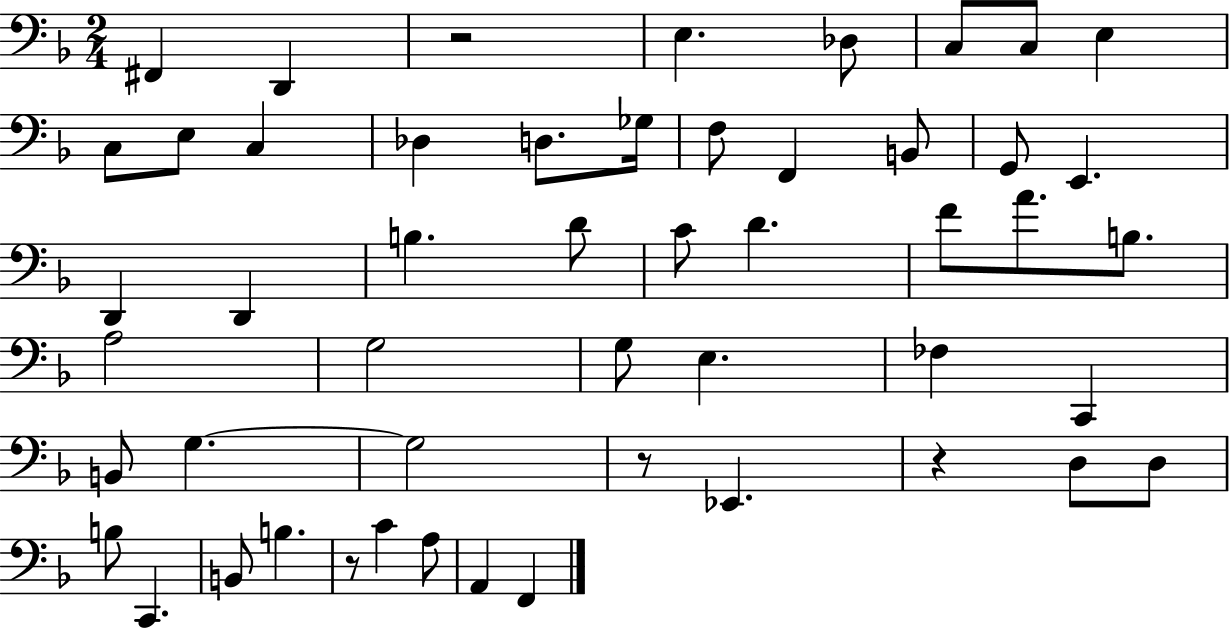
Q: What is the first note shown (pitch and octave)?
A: F#2